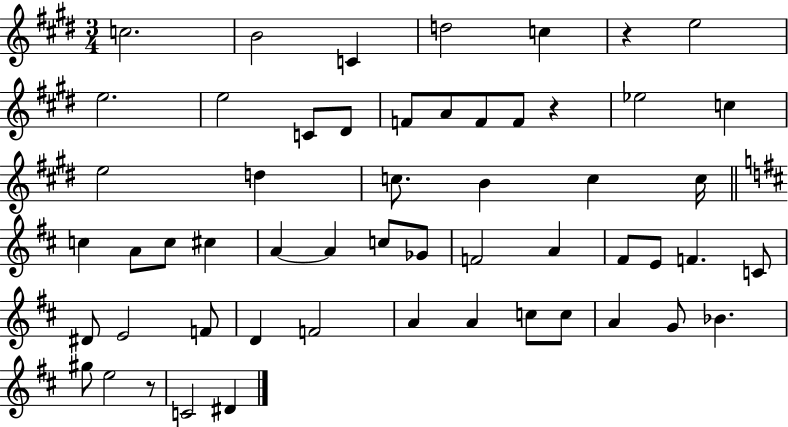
X:1
T:
M:3/4
L:1/8
K:E
=c6 | B4 =C2 | =d4 =c2 | z2 e4 |
e6 | e4 =C D | =F A =F =F z2 | _e4 =c2 |
e4 =d2 | =c3/2 B2 =c2 =c/2 ||
K:D
=c2 A =c ^c2 | A2- A2 =c _G | =F4 A2 | F E =F3 =C |
^D E4 =F | D2 =F4 | A2 A2 =c =c | A2 G _B3 |
^g e4 z | =C4 ^D2 |]